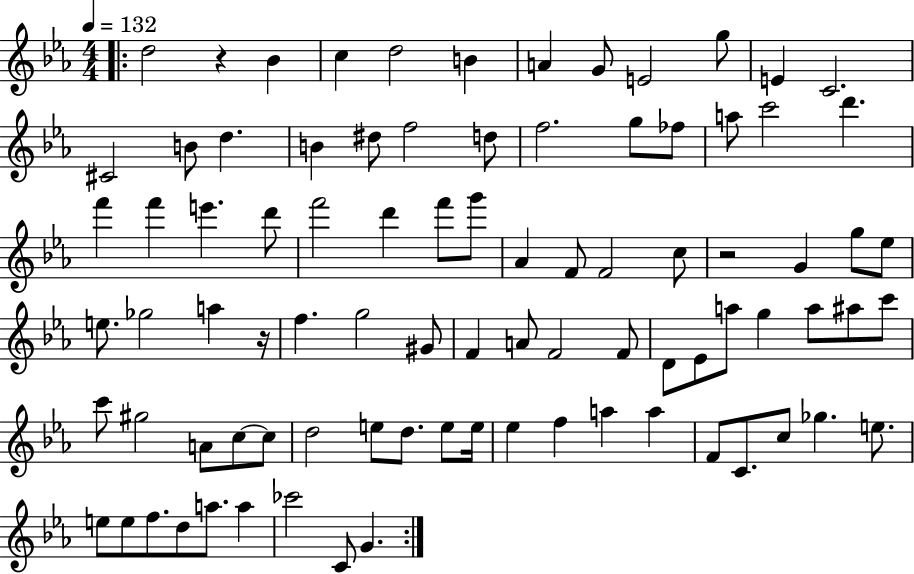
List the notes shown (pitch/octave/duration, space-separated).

D5/h R/q Bb4/q C5/q D5/h B4/q A4/q G4/e E4/h G5/e E4/q C4/h. C#4/h B4/e D5/q. B4/q D#5/e F5/h D5/e F5/h. G5/e Fb5/e A5/e C6/h D6/q. F6/q F6/q E6/q. D6/e F6/h D6/q F6/e G6/e Ab4/q F4/e F4/h C5/e R/h G4/q G5/e Eb5/e E5/e. Gb5/h A5/q R/s F5/q. G5/h G#4/e F4/q A4/e F4/h F4/e D4/e Eb4/e A5/e G5/q A5/e A#5/e C6/e C6/e G#5/h A4/e C5/e C5/e D5/h E5/e D5/e. E5/e E5/s Eb5/q F5/q A5/q A5/q F4/e C4/e. C5/e Gb5/q. E5/e. E5/e E5/e F5/e. D5/e A5/e. A5/q Cb6/h C4/e G4/q.